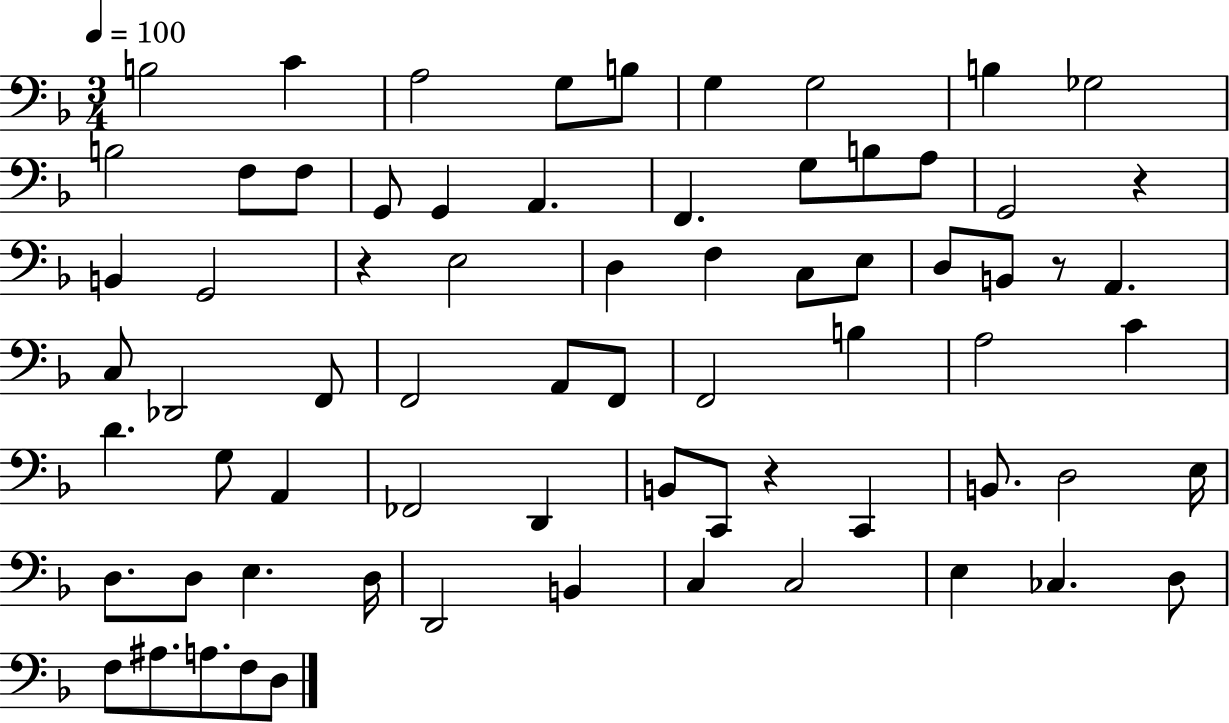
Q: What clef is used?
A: bass